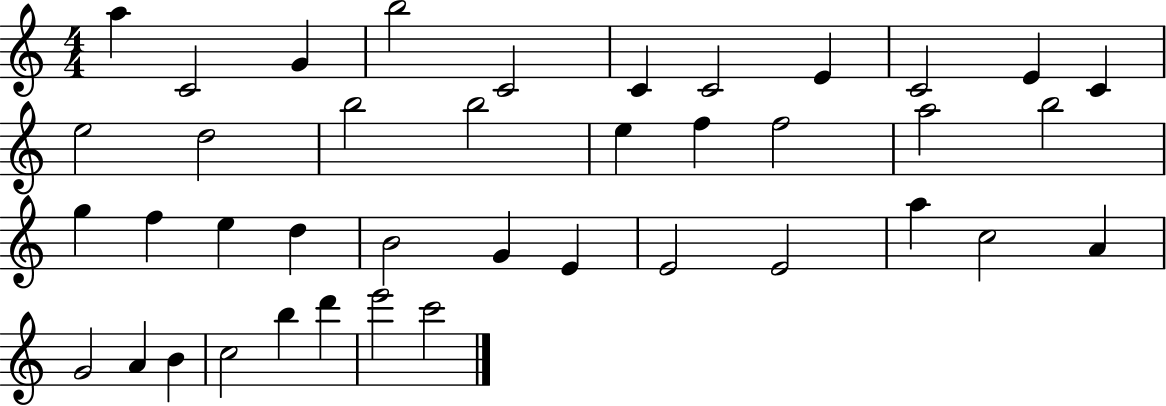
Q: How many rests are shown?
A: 0